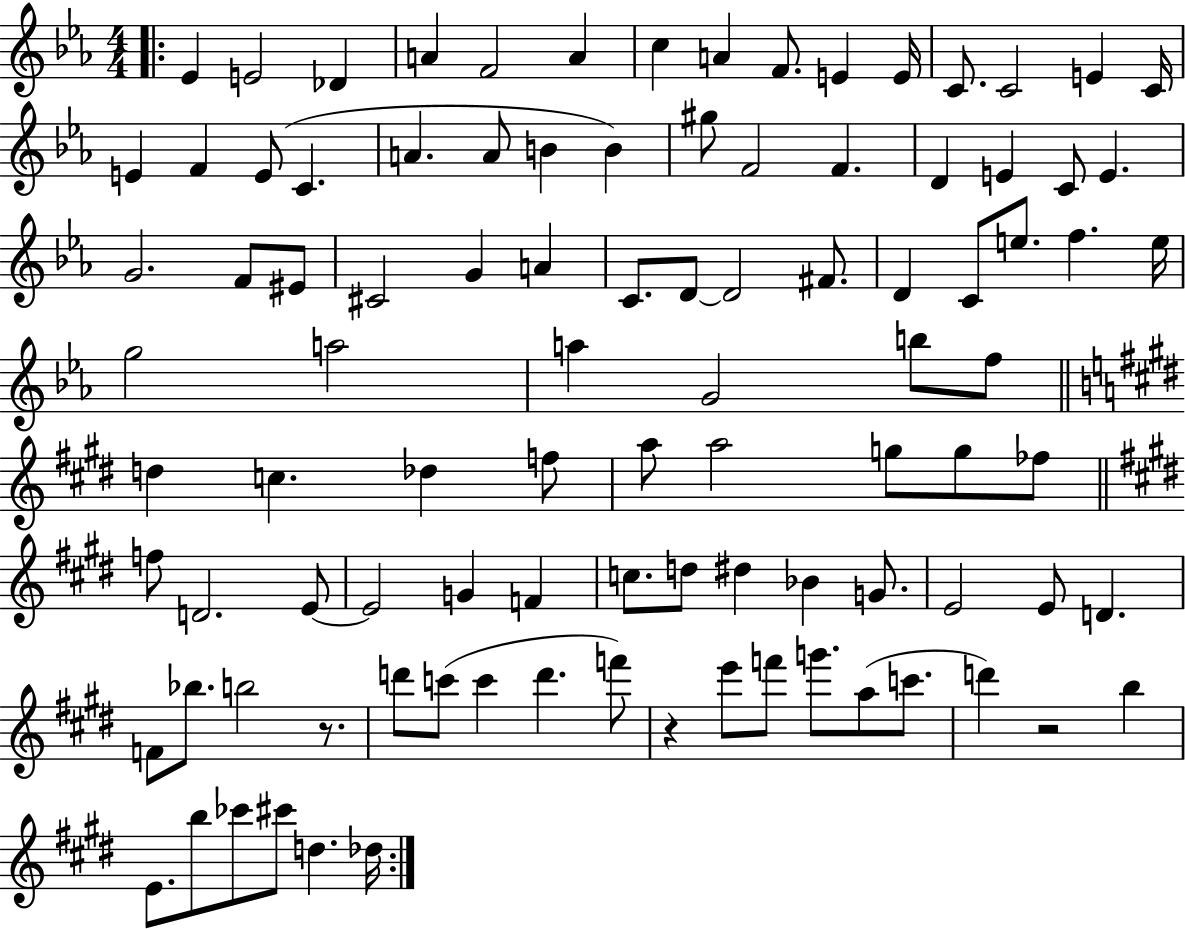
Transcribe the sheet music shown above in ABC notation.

X:1
T:
M:4/4
L:1/8
K:Eb
|: E2 =E4 _D2 | =A2 F4 =A2 | c2 =A2 F3/2 =E2 =E/2 | C3/2 C4 =E2 C/2 |
=E2 F2 (=E C3 | =A3 =A =B2 =B2) | ^g F4 F3 | D2 =E2 C =E3 |
G6 F ^E | ^C4 G2 =A2 | C3/2 D- D4 ^F3/2 | D2 C =e3/2 f3 =e/2 |
g4 =a4 | =a2 G4 =b f ||
K:E
=d2 =c3 _d2 =f | a a4 =g =g _f ||
K:E
=f =D6 E- | E4 =G2 =F2 | =c3/2 =d ^d2 _B2 =G3/2 | E4 E =D3 |
=F _b3/2 =b4 z3/2 | =d' (=c' =c'2 =d'3 =f') | z2 e' =f' =g'3/2 (a =c'3/2 | =d'2) z4 b2 |
E3/2 b _c' ^c' =d3 _d/2 :|